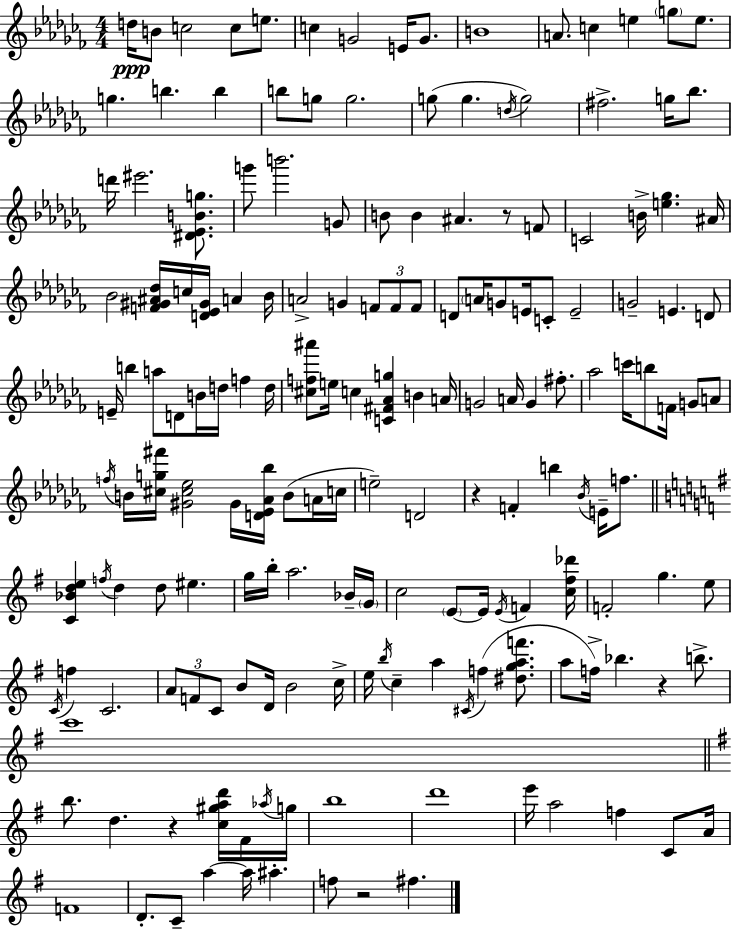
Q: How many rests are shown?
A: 5